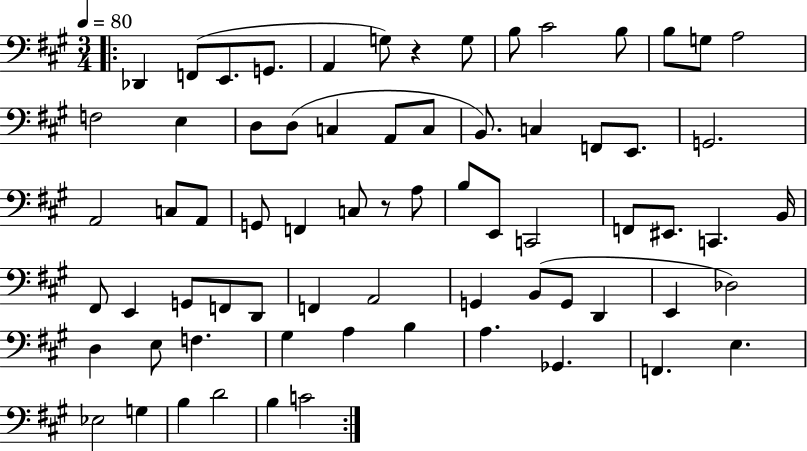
Db2/q F2/e E2/e. G2/e. A2/q G3/e R/q G3/e B3/e C#4/h B3/e B3/e G3/e A3/h F3/h E3/q D3/e D3/e C3/q A2/e C3/e B2/e. C3/q F2/e E2/e. G2/h. A2/h C3/e A2/e G2/e F2/q C3/e R/e A3/e B3/e E2/e C2/h F2/e E#2/e. C2/q. B2/s F#2/e E2/q G2/e F2/e D2/e F2/q A2/h G2/q B2/e G2/e D2/q E2/q Db3/h D3/q E3/e F3/q. G#3/q A3/q B3/q A3/q. Gb2/q. F2/q. E3/q. Eb3/h G3/q B3/q D4/h B3/q C4/h